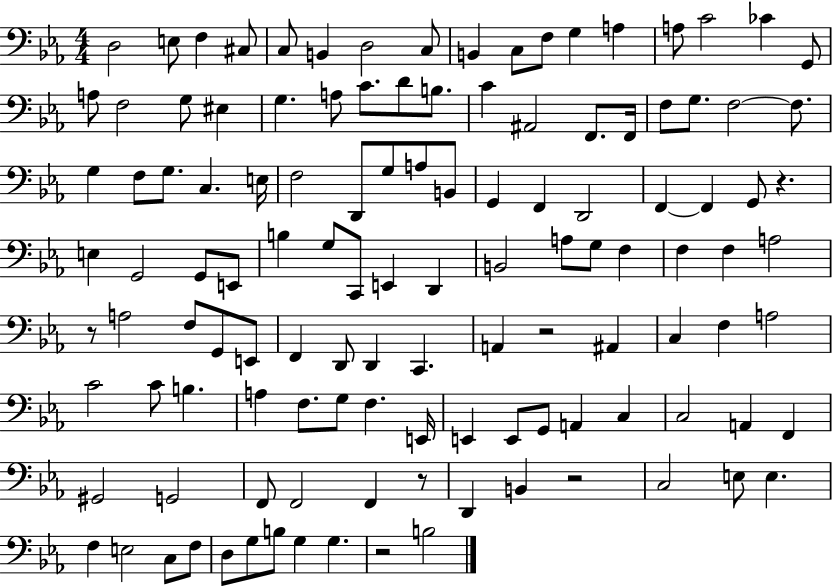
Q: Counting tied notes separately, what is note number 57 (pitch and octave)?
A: C2